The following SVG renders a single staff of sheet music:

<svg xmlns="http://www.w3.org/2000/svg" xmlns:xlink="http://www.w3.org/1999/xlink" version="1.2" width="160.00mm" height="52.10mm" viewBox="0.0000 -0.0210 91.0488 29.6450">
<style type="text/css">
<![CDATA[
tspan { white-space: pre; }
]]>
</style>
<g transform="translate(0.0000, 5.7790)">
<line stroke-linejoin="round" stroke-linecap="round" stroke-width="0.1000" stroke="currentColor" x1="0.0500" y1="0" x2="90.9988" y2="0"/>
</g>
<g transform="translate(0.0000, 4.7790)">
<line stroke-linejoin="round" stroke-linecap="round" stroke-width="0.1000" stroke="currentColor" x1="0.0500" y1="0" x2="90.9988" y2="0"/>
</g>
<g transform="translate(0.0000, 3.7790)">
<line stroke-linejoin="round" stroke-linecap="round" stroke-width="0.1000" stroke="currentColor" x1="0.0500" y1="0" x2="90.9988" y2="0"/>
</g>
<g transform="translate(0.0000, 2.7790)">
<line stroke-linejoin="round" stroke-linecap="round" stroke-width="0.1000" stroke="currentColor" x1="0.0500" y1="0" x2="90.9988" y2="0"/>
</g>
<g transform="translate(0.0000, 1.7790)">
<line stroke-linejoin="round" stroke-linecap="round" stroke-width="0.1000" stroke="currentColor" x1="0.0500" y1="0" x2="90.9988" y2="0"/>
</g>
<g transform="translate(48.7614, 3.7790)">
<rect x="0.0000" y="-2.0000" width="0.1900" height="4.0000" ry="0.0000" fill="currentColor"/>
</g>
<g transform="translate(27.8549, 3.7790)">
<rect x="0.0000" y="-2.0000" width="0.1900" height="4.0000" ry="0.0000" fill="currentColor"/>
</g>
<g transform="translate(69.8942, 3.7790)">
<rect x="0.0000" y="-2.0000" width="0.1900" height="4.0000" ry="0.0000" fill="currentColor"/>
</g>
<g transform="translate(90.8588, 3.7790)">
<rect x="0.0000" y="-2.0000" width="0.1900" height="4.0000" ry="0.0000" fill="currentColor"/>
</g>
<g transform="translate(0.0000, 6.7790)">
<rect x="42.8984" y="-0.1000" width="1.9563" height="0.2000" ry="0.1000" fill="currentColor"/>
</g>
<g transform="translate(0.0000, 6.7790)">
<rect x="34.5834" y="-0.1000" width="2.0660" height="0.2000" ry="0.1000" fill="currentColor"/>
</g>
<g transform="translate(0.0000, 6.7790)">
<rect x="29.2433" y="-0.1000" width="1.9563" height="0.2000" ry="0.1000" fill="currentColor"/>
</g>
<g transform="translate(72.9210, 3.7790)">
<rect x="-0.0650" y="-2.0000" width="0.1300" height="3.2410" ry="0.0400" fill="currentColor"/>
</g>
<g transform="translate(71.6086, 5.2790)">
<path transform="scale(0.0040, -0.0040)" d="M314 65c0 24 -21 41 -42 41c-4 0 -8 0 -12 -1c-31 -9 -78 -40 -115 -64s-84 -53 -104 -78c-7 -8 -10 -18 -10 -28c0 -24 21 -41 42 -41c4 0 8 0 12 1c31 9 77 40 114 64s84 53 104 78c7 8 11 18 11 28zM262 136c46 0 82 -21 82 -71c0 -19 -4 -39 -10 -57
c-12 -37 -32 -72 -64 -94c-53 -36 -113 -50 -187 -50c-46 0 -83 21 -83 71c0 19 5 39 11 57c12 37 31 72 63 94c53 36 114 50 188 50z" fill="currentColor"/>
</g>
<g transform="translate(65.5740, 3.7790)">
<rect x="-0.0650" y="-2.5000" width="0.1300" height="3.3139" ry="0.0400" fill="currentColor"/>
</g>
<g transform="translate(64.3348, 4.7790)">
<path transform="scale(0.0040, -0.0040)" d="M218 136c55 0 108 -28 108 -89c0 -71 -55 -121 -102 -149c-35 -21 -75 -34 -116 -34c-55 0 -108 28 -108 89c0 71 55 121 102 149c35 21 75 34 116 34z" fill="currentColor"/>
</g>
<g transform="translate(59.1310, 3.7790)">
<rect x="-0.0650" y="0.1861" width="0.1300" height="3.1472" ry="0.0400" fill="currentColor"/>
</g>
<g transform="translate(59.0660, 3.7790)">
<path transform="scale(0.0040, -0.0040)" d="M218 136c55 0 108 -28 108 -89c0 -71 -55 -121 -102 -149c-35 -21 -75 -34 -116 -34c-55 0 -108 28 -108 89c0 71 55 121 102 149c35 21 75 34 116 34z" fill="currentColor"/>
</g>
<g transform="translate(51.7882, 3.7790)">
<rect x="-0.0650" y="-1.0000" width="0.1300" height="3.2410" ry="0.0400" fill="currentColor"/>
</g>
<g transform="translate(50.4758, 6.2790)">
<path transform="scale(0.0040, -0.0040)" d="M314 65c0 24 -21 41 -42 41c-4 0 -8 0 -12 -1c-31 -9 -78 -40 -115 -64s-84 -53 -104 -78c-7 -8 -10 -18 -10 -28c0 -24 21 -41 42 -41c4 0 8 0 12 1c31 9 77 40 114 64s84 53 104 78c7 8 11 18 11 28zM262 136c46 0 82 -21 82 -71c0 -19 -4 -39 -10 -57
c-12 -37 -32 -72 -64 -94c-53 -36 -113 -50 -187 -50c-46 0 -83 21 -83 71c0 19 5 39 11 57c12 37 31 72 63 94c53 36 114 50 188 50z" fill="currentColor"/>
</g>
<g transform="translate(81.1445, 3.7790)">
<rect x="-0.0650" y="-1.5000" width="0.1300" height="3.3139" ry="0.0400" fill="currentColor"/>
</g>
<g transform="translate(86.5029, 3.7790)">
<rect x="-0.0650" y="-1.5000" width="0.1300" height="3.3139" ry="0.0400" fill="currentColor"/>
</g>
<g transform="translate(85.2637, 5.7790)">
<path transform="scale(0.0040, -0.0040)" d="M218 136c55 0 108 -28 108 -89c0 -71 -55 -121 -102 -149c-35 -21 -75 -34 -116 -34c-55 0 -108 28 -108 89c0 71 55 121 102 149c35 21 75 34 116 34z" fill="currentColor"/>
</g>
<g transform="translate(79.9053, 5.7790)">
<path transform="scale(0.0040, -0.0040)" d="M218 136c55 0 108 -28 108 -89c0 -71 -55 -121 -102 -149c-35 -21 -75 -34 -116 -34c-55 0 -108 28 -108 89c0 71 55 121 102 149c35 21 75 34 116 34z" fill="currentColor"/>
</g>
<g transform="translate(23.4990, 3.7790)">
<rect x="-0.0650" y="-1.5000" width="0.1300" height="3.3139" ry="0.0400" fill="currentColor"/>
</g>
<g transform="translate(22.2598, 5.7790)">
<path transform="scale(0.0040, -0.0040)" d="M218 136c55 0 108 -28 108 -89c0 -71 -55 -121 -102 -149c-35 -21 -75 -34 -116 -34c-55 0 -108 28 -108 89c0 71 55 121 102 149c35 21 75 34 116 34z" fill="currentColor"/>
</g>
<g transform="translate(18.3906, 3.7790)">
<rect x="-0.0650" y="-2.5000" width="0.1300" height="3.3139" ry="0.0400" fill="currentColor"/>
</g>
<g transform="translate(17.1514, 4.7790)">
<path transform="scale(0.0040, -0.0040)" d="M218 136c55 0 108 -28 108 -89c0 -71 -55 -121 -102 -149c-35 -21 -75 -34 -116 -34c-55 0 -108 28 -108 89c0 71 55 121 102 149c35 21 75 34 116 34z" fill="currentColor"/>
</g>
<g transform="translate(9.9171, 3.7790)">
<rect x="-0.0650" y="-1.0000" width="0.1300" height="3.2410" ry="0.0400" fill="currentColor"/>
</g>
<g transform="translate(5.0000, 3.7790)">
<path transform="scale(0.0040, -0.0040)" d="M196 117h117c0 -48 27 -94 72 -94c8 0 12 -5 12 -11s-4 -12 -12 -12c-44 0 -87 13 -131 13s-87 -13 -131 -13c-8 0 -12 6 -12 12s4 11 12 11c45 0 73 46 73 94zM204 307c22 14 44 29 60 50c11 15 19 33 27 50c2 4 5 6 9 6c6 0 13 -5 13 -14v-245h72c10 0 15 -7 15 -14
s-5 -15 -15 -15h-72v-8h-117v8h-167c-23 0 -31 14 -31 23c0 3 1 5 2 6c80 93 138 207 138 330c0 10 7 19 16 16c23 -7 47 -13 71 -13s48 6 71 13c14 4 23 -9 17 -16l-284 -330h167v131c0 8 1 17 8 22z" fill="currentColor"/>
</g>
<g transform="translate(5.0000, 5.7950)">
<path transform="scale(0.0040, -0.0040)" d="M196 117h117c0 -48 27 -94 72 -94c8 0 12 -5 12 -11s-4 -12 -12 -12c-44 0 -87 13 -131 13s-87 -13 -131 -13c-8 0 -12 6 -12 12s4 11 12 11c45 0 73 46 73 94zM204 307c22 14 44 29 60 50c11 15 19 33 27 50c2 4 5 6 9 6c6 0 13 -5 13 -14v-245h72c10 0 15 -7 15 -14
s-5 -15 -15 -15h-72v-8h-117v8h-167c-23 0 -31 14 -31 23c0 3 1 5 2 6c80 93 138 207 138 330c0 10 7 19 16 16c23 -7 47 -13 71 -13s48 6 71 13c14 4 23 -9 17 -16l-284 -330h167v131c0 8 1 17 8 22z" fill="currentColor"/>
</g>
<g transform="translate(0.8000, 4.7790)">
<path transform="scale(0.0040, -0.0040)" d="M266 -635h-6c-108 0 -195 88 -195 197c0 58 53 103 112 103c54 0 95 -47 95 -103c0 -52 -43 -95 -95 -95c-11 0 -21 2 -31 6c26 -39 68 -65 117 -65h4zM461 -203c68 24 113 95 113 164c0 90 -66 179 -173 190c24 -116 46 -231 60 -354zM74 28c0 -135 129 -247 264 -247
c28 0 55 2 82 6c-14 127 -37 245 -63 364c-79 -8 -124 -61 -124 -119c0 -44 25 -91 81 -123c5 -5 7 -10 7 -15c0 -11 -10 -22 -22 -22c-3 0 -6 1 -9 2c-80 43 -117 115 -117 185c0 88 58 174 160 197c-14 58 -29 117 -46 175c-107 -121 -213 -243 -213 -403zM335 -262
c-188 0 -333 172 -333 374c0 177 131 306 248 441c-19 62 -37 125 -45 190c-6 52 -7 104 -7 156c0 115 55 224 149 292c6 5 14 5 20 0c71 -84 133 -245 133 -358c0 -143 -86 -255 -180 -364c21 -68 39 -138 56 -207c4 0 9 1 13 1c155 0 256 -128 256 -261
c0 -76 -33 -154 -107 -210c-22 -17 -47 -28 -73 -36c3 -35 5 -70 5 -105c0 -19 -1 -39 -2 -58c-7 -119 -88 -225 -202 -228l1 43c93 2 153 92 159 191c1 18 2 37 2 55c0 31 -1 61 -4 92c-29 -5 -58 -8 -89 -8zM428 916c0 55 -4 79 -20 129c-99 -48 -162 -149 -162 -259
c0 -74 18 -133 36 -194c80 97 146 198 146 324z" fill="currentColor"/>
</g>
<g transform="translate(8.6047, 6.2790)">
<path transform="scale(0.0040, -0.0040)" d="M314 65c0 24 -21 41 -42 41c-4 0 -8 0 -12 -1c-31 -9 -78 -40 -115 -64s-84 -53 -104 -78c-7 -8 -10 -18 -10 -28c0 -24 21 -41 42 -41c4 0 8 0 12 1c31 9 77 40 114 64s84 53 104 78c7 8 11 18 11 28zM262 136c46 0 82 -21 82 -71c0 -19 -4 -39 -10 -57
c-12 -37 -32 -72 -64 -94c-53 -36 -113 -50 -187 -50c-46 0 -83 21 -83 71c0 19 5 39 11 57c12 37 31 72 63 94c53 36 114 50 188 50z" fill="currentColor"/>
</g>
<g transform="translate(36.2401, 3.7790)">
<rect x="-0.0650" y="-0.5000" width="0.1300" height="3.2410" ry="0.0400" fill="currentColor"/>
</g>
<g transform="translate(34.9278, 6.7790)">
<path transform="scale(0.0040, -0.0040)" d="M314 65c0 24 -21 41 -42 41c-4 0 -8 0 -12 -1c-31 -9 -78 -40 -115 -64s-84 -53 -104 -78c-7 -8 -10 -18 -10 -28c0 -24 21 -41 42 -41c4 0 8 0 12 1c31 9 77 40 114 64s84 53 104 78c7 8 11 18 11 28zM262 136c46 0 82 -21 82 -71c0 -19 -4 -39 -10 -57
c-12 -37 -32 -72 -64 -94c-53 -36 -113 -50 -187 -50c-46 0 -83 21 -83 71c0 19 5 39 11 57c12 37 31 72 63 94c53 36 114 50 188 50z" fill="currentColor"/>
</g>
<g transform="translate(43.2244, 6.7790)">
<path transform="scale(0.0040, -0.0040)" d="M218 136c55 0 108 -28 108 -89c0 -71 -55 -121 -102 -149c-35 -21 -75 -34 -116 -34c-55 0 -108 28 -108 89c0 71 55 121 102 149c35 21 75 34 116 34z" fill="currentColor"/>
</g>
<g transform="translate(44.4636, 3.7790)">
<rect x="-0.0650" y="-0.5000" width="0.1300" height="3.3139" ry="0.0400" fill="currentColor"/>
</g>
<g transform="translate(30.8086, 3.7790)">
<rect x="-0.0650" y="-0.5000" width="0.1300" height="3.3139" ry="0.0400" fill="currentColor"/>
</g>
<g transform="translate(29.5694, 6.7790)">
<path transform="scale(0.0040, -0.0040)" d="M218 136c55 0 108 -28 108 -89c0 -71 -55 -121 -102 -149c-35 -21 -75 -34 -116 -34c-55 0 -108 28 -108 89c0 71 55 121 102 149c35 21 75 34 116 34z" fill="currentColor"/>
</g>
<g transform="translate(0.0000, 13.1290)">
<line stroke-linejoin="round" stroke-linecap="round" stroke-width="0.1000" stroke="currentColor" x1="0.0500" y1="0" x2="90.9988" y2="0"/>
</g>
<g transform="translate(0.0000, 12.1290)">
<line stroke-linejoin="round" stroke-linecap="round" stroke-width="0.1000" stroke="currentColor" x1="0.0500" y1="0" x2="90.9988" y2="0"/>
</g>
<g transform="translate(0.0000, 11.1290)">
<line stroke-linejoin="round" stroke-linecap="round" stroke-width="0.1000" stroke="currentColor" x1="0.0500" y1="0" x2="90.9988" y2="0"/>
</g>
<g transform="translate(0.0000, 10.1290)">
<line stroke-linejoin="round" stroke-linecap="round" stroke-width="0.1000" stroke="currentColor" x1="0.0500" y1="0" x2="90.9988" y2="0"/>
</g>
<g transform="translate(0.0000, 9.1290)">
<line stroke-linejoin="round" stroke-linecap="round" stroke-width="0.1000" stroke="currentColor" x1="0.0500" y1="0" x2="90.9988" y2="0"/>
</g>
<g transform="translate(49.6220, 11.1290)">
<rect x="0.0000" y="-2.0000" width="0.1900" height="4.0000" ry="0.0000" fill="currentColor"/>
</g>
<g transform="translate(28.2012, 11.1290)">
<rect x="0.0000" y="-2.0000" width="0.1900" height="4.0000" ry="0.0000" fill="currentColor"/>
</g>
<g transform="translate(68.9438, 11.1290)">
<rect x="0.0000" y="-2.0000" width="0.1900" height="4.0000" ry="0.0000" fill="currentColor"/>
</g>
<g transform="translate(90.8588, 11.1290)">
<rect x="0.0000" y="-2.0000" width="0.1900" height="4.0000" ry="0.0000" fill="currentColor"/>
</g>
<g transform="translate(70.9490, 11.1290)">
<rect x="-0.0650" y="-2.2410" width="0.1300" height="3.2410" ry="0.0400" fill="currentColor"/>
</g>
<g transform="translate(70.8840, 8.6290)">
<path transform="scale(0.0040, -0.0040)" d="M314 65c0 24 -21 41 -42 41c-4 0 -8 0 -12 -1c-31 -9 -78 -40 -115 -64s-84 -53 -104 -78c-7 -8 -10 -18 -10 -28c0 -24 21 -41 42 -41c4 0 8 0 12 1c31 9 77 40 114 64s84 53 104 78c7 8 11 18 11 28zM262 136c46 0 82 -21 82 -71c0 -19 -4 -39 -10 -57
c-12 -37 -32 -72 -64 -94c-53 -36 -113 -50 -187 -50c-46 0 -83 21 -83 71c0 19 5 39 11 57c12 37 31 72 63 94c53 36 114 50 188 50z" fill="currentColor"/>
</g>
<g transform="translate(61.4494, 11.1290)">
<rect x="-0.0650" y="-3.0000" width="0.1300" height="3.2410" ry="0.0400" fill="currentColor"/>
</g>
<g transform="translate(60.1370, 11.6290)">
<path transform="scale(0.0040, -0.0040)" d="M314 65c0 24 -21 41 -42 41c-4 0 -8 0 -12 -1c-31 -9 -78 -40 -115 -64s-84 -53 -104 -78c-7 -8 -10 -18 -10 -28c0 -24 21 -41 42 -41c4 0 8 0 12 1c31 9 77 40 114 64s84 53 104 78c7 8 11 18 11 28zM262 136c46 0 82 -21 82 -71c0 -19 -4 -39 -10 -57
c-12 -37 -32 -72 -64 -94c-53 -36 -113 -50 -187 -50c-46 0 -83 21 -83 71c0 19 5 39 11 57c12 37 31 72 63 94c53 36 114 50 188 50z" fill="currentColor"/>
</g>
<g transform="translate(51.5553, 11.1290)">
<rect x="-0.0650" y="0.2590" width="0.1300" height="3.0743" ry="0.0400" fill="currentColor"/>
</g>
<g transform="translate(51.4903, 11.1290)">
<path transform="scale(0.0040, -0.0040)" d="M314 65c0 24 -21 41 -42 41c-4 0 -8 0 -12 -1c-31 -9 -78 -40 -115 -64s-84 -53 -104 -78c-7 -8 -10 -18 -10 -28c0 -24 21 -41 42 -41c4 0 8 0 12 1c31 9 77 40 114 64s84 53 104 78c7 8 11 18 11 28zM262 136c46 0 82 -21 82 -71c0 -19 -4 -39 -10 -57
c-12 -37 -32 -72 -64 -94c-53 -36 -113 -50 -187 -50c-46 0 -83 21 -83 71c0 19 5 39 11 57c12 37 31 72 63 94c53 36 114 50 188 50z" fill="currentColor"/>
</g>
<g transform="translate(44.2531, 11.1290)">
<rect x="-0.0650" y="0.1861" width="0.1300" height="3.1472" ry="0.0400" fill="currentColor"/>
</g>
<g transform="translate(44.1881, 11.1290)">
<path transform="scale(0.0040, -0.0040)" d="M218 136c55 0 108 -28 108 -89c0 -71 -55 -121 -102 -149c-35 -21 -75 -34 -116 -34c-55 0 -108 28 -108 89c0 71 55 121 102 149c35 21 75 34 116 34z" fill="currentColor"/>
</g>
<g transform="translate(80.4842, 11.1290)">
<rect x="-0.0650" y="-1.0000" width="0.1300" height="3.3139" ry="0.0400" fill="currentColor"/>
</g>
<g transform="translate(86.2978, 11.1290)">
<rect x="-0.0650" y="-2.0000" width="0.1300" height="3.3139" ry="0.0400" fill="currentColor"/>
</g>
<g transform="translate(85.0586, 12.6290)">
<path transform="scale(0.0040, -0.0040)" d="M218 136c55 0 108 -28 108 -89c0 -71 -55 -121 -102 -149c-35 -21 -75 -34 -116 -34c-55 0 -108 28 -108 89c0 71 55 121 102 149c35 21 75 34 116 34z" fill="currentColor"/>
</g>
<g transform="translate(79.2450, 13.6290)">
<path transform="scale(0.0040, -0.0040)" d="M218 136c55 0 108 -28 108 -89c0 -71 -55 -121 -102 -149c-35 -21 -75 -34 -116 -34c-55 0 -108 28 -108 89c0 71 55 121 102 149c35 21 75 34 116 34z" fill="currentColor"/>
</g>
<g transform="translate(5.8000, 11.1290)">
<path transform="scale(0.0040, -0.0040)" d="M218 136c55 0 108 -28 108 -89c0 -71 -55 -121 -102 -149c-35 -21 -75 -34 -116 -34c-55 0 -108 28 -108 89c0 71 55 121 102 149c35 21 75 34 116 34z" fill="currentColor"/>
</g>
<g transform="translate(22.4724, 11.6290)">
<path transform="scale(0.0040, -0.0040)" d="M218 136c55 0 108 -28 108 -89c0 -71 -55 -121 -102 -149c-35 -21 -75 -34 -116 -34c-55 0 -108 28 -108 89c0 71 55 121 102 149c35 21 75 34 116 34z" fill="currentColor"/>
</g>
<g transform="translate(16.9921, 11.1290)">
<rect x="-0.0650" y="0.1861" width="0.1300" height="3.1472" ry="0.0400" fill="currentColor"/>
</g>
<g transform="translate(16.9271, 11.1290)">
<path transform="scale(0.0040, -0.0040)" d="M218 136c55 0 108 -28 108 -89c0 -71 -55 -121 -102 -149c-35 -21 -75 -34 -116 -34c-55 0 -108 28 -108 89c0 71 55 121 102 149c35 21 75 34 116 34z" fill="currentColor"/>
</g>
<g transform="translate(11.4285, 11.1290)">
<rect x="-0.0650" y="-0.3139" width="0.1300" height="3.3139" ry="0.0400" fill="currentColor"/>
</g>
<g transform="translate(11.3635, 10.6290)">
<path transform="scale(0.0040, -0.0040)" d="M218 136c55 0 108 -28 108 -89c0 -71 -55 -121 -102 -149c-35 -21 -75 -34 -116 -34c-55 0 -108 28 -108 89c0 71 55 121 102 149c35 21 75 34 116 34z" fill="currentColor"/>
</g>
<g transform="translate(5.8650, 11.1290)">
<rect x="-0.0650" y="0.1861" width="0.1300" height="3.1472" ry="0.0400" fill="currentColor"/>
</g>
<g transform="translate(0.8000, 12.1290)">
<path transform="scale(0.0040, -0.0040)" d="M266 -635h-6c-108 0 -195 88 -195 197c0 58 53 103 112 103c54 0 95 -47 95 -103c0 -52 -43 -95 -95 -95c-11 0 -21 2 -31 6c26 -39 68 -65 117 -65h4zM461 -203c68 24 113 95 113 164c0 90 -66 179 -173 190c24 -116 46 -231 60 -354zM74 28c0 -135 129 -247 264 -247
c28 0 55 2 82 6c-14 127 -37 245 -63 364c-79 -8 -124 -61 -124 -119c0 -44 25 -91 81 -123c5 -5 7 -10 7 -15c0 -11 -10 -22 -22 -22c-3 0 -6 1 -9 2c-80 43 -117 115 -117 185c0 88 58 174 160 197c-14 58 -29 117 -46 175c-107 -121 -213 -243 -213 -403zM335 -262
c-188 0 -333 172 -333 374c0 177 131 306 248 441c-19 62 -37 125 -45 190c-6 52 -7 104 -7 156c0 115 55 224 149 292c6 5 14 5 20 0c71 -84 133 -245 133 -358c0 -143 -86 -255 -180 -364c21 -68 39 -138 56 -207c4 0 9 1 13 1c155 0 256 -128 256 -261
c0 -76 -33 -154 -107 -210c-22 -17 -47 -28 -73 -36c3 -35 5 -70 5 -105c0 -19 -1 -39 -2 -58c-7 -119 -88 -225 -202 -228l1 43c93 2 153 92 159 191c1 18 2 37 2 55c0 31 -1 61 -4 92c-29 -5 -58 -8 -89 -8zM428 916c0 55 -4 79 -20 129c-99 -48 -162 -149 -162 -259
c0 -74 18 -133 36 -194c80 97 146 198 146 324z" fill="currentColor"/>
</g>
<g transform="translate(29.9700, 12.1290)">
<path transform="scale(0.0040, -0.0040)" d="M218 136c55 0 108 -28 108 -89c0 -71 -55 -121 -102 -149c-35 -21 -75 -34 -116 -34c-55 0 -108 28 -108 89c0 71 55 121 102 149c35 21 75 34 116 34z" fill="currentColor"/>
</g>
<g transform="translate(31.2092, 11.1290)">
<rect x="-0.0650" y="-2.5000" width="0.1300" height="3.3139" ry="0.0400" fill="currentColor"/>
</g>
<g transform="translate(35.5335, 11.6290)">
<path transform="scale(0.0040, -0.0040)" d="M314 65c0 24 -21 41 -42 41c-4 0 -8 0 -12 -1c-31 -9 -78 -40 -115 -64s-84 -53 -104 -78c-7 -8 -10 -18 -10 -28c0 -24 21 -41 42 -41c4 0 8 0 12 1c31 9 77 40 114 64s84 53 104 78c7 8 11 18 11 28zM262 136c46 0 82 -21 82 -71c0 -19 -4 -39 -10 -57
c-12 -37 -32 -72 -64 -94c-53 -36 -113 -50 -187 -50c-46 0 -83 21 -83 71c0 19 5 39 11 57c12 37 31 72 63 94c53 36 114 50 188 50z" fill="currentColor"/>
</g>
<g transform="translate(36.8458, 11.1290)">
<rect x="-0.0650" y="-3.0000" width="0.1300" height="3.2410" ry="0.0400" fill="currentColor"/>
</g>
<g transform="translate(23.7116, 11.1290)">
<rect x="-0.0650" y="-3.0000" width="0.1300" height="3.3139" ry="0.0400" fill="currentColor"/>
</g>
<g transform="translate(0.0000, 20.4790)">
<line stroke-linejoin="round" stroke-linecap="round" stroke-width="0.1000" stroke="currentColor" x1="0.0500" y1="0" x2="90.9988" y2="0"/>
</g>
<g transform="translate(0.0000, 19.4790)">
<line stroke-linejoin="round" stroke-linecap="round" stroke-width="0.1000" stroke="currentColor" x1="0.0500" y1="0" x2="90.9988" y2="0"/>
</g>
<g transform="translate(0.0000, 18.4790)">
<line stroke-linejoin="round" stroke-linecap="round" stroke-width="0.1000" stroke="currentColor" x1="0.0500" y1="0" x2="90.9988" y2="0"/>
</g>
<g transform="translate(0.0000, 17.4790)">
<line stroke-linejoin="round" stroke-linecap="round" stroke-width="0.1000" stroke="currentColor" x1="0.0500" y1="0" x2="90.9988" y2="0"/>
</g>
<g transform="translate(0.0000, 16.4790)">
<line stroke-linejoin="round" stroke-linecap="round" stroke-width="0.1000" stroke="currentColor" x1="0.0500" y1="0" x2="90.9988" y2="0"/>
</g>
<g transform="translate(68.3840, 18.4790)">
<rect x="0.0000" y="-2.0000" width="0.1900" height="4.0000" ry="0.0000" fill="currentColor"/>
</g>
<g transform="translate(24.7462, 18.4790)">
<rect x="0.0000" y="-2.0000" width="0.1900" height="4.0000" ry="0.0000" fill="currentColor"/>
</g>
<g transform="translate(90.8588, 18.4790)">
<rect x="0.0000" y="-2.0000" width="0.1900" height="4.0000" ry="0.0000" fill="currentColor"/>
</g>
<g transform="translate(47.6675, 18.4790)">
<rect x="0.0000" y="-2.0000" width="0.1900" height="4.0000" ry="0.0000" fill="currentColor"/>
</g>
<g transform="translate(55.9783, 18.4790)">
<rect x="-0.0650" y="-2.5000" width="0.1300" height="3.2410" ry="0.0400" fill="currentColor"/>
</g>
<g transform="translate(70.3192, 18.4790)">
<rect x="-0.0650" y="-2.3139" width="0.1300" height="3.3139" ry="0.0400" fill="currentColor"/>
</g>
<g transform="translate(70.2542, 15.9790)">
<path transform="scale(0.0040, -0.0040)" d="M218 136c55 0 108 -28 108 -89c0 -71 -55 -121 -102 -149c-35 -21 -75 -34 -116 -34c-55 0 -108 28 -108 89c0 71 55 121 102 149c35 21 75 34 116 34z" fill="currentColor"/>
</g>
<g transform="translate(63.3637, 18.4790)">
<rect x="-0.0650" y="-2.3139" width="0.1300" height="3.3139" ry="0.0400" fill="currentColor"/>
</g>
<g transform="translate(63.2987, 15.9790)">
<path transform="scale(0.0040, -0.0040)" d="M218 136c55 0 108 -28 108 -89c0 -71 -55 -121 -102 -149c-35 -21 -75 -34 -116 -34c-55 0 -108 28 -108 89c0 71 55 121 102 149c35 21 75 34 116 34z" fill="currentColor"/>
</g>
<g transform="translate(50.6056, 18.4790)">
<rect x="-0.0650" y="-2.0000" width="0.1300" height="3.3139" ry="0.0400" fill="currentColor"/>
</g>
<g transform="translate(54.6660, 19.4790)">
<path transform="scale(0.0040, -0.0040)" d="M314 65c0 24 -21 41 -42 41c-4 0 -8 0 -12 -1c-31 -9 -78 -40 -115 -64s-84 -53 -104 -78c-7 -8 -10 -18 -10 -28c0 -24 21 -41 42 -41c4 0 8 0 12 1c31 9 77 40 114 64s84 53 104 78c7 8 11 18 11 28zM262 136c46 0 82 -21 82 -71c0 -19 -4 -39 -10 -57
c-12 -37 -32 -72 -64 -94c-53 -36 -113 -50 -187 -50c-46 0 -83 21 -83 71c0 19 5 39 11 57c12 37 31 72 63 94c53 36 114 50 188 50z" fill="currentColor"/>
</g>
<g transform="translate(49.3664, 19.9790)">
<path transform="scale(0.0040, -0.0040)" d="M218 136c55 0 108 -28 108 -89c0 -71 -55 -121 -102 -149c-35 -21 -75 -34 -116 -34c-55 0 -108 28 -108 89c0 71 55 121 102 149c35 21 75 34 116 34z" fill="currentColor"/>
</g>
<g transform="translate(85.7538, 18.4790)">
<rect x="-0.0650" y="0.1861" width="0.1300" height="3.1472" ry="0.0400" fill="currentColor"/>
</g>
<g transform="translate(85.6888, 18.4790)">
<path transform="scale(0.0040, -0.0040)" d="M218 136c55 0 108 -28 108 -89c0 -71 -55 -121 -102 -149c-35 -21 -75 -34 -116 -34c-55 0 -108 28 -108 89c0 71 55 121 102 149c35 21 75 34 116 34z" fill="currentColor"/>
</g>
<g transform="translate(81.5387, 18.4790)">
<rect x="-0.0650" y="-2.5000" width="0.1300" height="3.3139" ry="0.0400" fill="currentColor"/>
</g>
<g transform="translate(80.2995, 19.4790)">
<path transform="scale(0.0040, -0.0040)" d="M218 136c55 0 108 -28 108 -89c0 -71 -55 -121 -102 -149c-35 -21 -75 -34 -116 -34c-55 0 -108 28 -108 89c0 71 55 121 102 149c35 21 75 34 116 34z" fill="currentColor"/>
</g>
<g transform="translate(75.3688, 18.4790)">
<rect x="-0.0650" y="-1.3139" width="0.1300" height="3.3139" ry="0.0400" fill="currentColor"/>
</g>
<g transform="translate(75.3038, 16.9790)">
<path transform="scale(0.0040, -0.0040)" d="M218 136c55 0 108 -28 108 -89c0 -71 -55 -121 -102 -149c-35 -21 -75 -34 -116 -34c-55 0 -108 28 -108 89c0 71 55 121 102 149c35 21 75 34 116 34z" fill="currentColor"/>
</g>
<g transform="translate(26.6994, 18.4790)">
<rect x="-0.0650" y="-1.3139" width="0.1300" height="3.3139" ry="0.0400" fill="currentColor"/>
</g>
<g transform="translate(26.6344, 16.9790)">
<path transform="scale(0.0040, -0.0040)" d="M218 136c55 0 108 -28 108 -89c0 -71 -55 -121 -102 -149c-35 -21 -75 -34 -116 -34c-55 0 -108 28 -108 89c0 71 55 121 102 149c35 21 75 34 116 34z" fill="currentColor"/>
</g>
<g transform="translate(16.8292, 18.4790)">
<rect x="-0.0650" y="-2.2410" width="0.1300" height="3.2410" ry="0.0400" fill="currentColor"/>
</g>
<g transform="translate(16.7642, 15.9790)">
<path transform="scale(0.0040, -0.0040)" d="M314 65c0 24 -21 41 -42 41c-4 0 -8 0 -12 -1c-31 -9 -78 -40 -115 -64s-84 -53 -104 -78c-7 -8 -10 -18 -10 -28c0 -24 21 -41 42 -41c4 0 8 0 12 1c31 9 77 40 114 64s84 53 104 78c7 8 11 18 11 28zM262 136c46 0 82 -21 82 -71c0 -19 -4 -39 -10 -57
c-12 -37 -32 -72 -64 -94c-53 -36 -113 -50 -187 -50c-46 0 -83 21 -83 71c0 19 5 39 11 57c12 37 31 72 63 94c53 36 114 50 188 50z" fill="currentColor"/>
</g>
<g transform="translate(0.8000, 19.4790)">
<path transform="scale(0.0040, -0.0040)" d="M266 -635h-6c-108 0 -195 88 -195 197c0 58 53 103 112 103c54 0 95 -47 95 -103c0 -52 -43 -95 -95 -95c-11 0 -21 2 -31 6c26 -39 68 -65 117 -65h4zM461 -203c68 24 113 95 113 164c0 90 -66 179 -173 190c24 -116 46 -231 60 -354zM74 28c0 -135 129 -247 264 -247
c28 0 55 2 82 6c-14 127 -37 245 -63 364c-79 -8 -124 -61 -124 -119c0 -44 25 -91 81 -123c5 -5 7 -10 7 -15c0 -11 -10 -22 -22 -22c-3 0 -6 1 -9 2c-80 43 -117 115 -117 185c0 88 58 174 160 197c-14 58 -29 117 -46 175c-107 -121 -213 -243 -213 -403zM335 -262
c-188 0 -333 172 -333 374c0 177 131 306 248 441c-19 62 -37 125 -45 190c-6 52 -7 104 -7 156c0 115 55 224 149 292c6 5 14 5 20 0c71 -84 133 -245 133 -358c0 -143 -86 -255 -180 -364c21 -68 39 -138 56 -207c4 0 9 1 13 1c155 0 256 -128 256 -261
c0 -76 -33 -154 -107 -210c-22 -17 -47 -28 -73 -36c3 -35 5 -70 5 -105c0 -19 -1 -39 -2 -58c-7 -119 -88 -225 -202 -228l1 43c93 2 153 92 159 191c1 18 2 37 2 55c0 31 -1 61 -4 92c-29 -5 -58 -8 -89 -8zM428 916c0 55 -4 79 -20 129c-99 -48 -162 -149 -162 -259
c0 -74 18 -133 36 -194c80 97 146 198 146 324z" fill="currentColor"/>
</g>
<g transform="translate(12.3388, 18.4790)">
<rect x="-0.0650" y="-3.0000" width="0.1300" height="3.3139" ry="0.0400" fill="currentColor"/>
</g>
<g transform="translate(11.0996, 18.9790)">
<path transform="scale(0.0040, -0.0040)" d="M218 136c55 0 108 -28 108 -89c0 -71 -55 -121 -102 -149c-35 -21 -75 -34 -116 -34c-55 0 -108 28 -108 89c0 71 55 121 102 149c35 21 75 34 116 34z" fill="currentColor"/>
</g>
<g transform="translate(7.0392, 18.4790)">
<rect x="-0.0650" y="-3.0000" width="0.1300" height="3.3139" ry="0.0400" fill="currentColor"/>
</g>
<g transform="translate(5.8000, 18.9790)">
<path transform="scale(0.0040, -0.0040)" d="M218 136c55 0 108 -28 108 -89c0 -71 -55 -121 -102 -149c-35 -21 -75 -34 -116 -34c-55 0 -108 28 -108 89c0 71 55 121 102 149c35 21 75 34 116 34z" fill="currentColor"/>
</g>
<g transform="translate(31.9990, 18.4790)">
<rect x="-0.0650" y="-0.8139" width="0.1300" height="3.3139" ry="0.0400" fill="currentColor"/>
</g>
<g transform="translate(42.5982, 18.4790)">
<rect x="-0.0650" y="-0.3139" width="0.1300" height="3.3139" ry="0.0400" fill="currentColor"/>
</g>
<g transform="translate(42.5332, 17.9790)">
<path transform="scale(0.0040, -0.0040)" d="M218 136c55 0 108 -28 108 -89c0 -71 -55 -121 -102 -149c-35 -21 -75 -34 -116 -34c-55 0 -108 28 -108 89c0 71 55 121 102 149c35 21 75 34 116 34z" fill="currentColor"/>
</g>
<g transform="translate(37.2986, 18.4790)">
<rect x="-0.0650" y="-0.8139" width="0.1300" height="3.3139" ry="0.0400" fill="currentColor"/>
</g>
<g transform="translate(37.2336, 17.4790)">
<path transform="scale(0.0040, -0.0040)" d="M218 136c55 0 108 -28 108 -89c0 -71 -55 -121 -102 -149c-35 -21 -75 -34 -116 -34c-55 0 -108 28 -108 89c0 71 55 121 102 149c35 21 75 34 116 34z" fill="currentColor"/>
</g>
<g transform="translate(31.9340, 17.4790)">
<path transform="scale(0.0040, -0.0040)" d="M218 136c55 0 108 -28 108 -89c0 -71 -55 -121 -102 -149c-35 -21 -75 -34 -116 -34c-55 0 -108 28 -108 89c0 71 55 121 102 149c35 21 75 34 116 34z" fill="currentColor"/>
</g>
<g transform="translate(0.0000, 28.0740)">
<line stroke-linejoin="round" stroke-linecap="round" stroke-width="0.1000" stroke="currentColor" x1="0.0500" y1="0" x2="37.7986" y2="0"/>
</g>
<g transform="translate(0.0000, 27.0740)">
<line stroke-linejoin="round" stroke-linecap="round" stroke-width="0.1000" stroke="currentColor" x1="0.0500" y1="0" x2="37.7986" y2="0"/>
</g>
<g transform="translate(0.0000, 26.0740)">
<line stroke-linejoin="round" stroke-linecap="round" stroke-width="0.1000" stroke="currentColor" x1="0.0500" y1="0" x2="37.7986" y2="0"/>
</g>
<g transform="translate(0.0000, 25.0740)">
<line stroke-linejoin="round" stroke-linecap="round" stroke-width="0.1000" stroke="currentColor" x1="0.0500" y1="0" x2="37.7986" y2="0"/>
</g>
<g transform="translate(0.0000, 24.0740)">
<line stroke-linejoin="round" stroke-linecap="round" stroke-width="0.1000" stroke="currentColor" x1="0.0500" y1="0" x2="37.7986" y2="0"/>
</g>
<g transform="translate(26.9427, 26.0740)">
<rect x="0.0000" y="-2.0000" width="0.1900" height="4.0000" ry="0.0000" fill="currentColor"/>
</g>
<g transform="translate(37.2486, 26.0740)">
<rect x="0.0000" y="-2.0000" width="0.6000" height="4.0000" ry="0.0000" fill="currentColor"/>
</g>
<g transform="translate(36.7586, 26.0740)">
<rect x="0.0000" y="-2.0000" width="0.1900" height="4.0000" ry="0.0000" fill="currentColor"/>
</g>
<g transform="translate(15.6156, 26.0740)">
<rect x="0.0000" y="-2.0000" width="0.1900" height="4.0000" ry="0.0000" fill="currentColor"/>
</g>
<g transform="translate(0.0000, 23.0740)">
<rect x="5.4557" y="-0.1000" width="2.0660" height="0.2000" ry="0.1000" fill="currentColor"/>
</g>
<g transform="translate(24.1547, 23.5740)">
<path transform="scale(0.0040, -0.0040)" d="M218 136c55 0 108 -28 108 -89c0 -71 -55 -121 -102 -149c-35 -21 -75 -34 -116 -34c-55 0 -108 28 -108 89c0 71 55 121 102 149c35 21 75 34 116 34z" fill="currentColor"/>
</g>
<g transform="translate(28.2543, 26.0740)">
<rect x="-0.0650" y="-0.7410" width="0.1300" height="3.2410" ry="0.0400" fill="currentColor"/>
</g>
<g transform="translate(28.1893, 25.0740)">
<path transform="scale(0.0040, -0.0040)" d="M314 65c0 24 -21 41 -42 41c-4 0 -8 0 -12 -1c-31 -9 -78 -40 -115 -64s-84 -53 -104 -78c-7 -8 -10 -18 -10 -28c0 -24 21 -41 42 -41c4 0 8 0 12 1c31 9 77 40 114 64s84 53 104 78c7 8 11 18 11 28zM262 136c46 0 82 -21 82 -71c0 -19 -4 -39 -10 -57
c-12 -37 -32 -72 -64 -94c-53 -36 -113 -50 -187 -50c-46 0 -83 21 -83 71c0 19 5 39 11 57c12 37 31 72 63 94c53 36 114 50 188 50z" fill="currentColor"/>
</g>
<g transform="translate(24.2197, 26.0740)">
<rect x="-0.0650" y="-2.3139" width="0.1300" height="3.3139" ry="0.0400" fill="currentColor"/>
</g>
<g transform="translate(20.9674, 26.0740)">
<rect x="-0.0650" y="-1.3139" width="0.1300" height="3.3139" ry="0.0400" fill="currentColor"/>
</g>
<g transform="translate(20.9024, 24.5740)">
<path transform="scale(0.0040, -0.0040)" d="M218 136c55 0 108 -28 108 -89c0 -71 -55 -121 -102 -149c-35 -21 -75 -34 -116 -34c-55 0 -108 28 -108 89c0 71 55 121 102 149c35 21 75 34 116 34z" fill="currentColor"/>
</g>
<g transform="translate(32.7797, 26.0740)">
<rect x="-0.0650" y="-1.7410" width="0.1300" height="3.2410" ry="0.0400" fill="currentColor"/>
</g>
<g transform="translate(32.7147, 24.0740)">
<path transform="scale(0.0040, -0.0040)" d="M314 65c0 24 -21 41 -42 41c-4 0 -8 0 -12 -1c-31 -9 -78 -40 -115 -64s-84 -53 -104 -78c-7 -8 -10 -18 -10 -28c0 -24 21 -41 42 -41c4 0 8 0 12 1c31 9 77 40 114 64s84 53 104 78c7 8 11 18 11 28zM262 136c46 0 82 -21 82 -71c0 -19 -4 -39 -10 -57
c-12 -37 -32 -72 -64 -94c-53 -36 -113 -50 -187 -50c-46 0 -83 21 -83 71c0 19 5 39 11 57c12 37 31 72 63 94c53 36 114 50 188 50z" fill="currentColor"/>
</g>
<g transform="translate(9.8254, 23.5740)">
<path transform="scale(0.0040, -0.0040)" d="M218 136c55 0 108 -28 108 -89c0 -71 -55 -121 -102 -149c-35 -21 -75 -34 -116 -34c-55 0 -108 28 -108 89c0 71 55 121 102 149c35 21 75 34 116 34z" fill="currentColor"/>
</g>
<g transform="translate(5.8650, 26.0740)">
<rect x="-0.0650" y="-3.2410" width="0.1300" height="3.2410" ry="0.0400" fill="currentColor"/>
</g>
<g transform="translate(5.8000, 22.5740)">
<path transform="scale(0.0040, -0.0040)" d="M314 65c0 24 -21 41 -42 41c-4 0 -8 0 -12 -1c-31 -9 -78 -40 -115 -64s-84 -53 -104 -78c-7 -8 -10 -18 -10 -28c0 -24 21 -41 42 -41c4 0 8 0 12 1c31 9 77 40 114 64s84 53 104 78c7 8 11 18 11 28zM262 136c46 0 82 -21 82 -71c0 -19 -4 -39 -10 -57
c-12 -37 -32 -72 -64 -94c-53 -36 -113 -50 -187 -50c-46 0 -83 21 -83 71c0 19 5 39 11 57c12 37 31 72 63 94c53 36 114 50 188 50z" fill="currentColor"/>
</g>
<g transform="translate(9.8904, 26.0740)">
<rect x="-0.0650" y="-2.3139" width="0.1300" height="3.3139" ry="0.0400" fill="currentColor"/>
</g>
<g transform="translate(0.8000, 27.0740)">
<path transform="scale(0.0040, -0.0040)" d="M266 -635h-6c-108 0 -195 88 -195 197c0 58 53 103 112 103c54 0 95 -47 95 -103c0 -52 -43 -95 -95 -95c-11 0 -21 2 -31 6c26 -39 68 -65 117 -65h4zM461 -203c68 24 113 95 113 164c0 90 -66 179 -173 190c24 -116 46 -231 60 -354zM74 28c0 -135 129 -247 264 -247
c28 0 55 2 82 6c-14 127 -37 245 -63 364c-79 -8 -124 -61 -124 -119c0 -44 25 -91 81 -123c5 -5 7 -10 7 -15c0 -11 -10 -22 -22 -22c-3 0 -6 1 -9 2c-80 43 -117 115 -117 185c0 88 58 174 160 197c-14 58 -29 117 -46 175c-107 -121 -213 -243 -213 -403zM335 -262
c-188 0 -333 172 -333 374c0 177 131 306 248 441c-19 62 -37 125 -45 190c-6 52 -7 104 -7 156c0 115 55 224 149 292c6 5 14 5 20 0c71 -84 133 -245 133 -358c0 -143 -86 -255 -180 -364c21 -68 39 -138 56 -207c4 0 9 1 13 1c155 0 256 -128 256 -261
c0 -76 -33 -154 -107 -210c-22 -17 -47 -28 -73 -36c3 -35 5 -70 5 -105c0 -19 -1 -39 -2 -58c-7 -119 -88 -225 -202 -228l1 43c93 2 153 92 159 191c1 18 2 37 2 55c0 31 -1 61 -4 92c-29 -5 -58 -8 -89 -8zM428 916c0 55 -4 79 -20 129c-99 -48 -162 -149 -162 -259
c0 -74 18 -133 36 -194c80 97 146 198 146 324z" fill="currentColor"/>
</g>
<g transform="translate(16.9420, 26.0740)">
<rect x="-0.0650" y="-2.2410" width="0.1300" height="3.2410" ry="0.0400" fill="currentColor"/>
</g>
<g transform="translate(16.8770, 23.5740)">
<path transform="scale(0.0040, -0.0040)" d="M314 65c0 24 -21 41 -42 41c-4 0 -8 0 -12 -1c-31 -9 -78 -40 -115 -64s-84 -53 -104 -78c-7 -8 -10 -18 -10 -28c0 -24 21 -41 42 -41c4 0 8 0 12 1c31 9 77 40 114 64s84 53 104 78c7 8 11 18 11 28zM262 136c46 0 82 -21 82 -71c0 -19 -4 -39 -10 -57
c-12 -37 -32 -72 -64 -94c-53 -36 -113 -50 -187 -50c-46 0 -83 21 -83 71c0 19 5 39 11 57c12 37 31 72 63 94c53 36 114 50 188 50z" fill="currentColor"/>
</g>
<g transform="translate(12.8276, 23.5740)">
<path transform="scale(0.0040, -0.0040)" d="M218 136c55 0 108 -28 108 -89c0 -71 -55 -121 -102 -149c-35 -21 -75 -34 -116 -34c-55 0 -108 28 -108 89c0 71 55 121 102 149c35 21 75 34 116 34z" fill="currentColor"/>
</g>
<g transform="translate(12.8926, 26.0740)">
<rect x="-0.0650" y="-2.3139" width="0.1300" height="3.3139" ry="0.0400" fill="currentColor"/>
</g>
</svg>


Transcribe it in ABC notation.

X:1
T:
M:4/4
L:1/8
K:C
D4 G2 E2 | C2 C4 C2 | D4 B2 G2 | F4 E2 E2 |
B2 c2 B2 A2 | G2 A4 B2 | B4 A4 | g4 D2 F2 |
A2 A2 g4 | e2 d2 d2 c2 | F2 G4 g2 | g2 e2 G2 B2 |
b4 g2 g2 | g4 e2 g2 | d4 f4 |]